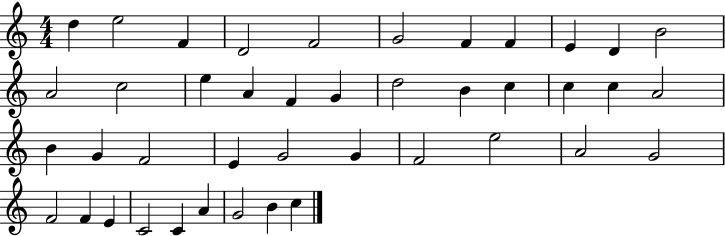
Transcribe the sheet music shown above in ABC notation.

X:1
T:
M:4/4
L:1/8
K:C
d2 e4 F2 | D4 F4 | G4 F2 F2 | E2 D2 B4 |
A4 c4 | e2 A2 F2 G2 | d4 B2 c2 | c2 c2 A4 |
B2 G2 F4 | E2 G4 G2 | F4 e4 | A4 G4 |
F4 F2 E2 | C4 C2 A2 | G4 B2 c2 |]